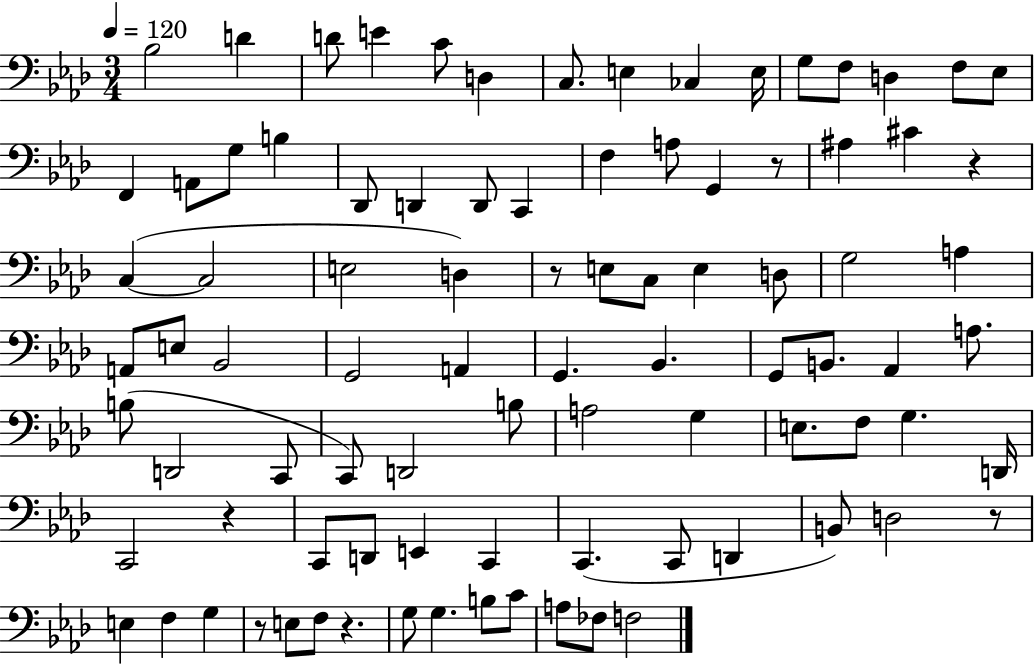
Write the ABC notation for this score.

X:1
T:
M:3/4
L:1/8
Q:1/4=120
K:Ab clef=bass
B,4 =D2 | =D =E2 C =D,2 | C,3/2 =E,2 _C,2 =E,/2 | G, F, =D,2 F, E, |
F,,2 =A,, G, =B,2 | D,, =D,,2 =D,, C,,2 | F,2 =A, G,,2 z | ^A,2 ^C2 z2 |
(C,2- C,4 | =E,4 =D,2) | z =E, C, =E,2 =D, | G,4 =A,2 |
=A,, =E, B,,4 | G,,4 =A,,2 | G,,3 B,,3 | G,, =B,,3/2 A,,2 =A,3/2 |
(=B, =D,,4 C,, | C,,) =D,,4 =B, | =A,4 G,2 | =E,3/2 F, G,3 =D,,/2 |
C,,4 z2 | C,, =D,, =E,,2 C,,2 | (C,,3 C,, =D,,2 | =B,,) =D,4 z |
=E,2 F,2 G,2 | z =E, F, z3 | G, G,3 =B, C | =A, _F, =F,4 |]